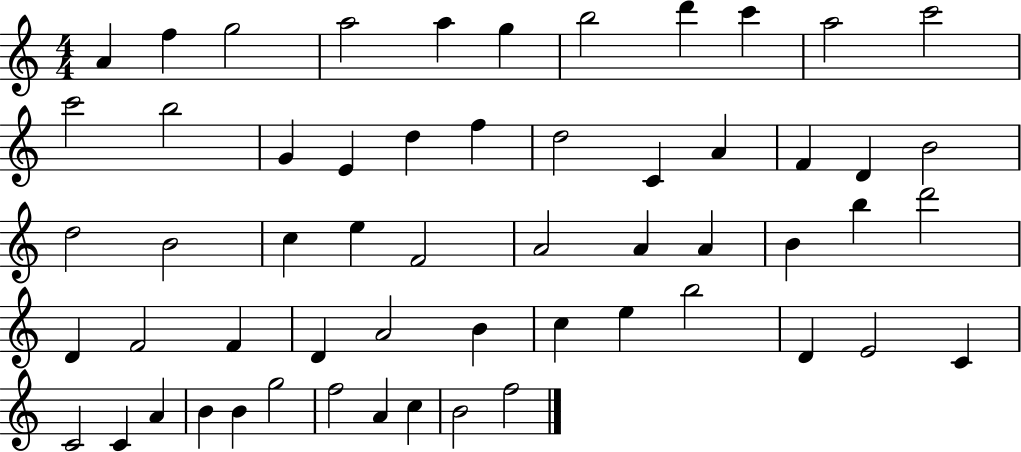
A4/q F5/q G5/h A5/h A5/q G5/q B5/h D6/q C6/q A5/h C6/h C6/h B5/h G4/q E4/q D5/q F5/q D5/h C4/q A4/q F4/q D4/q B4/h D5/h B4/h C5/q E5/q F4/h A4/h A4/q A4/q B4/q B5/q D6/h D4/q F4/h F4/q D4/q A4/h B4/q C5/q E5/q B5/h D4/q E4/h C4/q C4/h C4/q A4/q B4/q B4/q G5/h F5/h A4/q C5/q B4/h F5/h